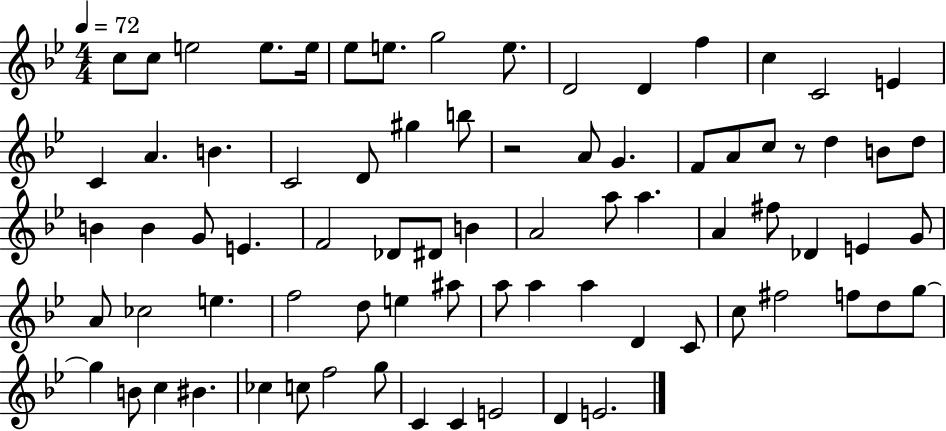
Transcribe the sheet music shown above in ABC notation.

X:1
T:
M:4/4
L:1/8
Q:1/4=72
K:Bb
c c =e4 =e3/2 =e/2 | e =e3/2 g4 =e3/2 | D4 D2 f2 | c2 C4 =E2 |
C2 A3 =B3 | C4 D ^g2 =b | z4 A G3 | F A c z d2 =B d |
=B2 =B2 G =E3 | F4 _D ^D =B2 | A4 a a3 | A2 ^f _D2 =E2 G |
A _c4 =e3 | f4 d =e2 ^a | a a2 a2 D2 C | c ^f4 =f d g- |
g2 =B c2 ^B3 | _c2 =c f4 g | C2 C2 =E4 | D2 =E6 |]